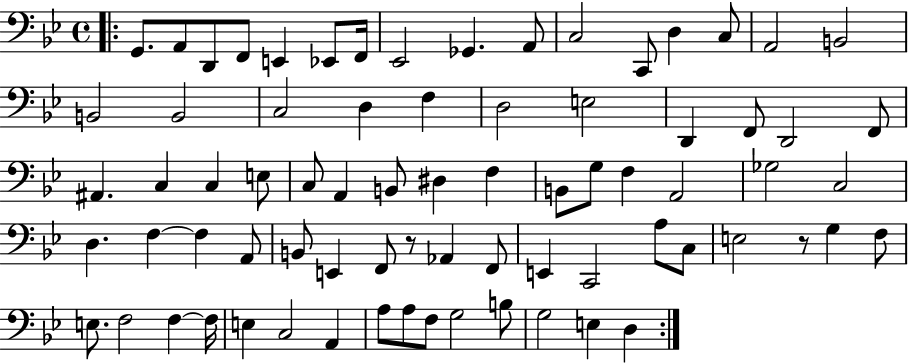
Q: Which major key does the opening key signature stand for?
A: Bb major